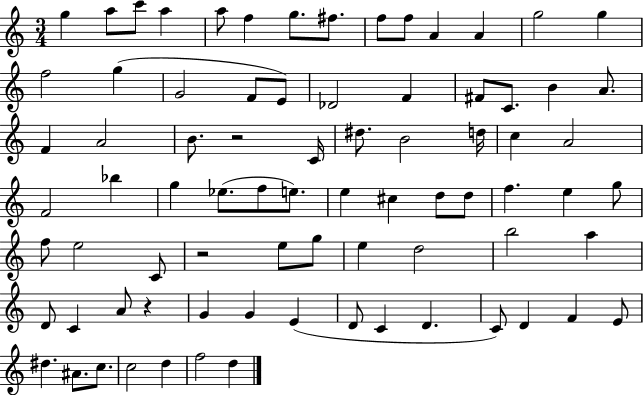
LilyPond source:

{
  \clef treble
  \numericTimeSignature
  \time 3/4
  \key c \major
  g''4 a''8 c'''8 a''4 | a''8 f''4 g''8. fis''8. | f''8 f''8 a'4 a'4 | g''2 g''4 | \break f''2 g''4( | g'2 f'8 e'8) | des'2 f'4 | fis'8 c'8. b'4 a'8. | \break f'4 a'2 | b'8. r2 c'16 | dis''8. b'2 d''16 | c''4 a'2 | \break f'2 bes''4 | g''4 ees''8.( f''8 e''8.) | e''4 cis''4 d''8 d''8 | f''4. e''4 g''8 | \break f''8 e''2 c'8 | r2 e''8 g''8 | e''4 d''2 | b''2 a''4 | \break d'8 c'4 a'8 r4 | g'4 g'4 e'4( | d'8 c'4 d'4. | c'8) d'4 f'4 e'8 | \break dis''4. ais'8. c''8. | c''2 d''4 | f''2 d''4 | \bar "|."
}